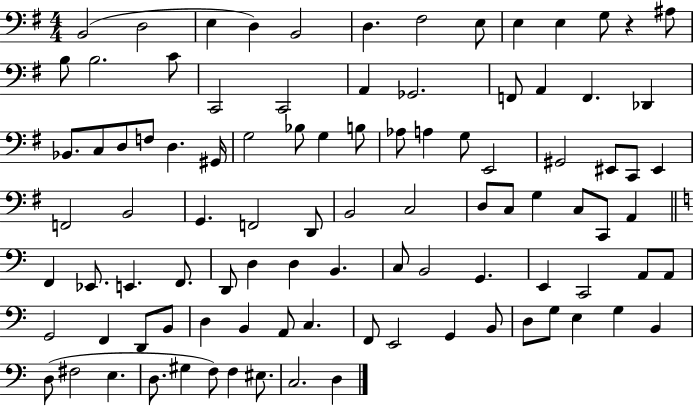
X:1
T:
M:4/4
L:1/8
K:G clef=bass
(B,,4 D,4 | E,2 D,2) B,,4 | D,3 F,4 E, | E,2 E,2 G, z2 ^A, |
B, B,6 C | C,,4 C,,4 | A,,2 _G,,6 | =F,, A,,2 =F,,3 _D,,2 |
_B,,3/2 C, D, =F, D,3 ^G,,/2 | G,4 _B, G,2 =B, | _A, =A,2 G, E,,4 | ^G,,4 ^E,, C,, ^E,,2 |
=F,,4 B,,4 | G,,3 =F,,4 D,, | B,,4 C,4 | D, C, G,2 C, C,, A,,2 ||
K:C clef=bass
F,,2 _E,,3/2 =E,,3 F,,3/2 | D,, D,2 D,2 B,,3 | C, B,,4 G,,3 | E,,2 C,,4 A,, A,, |
G,,4 F,,2 D,, B,, | D,2 B,,2 A,, C,3 | F,, E,,4 G,,2 B,, | D, G, E,2 G,2 B,,2 |
(D, ^F,4 E,3 | D,3/2 ^G,2 F,) F,2 ^E,3/2 | C,6 D,2 |]